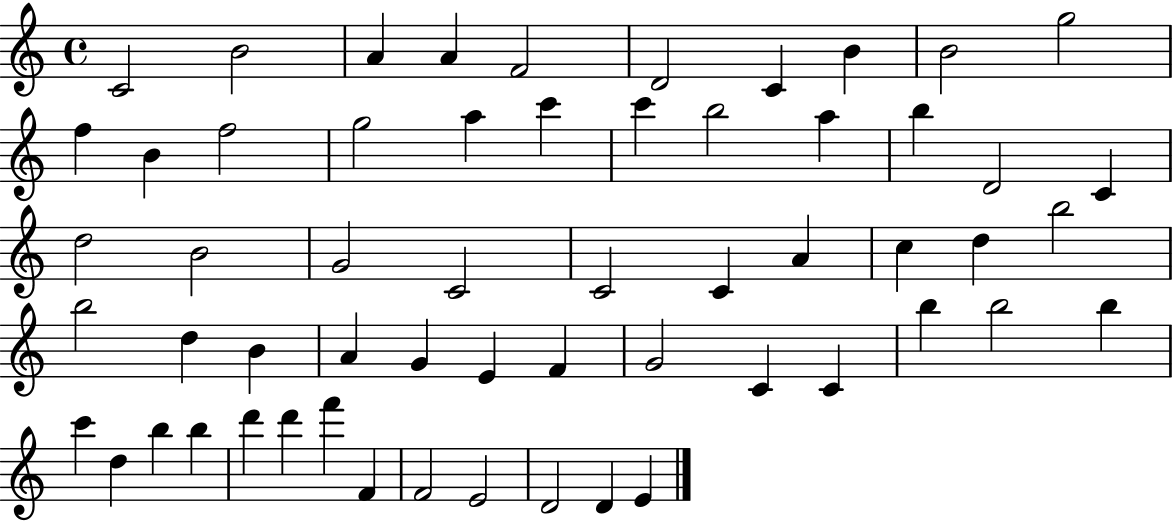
{
  \clef treble
  \time 4/4
  \defaultTimeSignature
  \key c \major
  c'2 b'2 | a'4 a'4 f'2 | d'2 c'4 b'4 | b'2 g''2 | \break f''4 b'4 f''2 | g''2 a''4 c'''4 | c'''4 b''2 a''4 | b''4 d'2 c'4 | \break d''2 b'2 | g'2 c'2 | c'2 c'4 a'4 | c''4 d''4 b''2 | \break b''2 d''4 b'4 | a'4 g'4 e'4 f'4 | g'2 c'4 c'4 | b''4 b''2 b''4 | \break c'''4 d''4 b''4 b''4 | d'''4 d'''4 f'''4 f'4 | f'2 e'2 | d'2 d'4 e'4 | \break \bar "|."
}